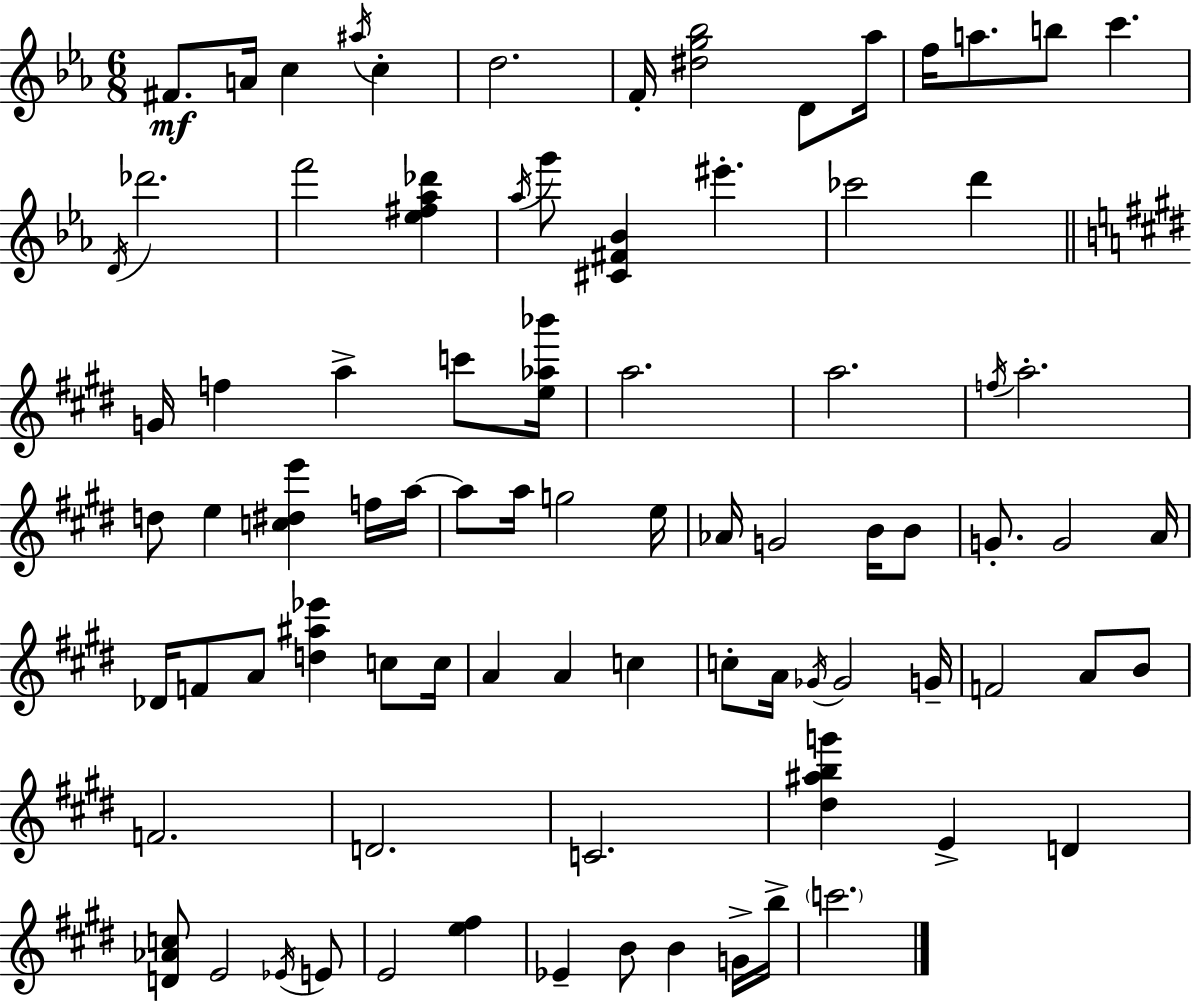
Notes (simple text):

F#4/e. A4/s C5/q {A#5/s} C5/q D5/h. F4/s [D#5,G5,Bb5]/h D4/e Ab5/s F5/s A5/e. B5/e C6/q. {D4/s} Db6/h. F6/h [Eb5,F#5,Ab5,Db6]/q {Ab5/s} G6/e [C#4,F#4,Bb4]/q E#6/q. Cb6/h D6/q G4/s F5/q A5/q C6/e [E5,Ab5,Bb6]/s A5/h. A5/h. {F5/s} A5/h. D5/e E5/q [C5,D#5,E6]/q F5/s A5/s A5/e A5/s G5/h E5/s Ab4/s G4/h B4/s B4/e G4/e. G4/h A4/s Db4/s F4/e A4/e [D5,A#5,Eb6]/q C5/e C5/s A4/q A4/q C5/q C5/e A4/s {Gb4/s} Gb4/h G4/s F4/h A4/e B4/e F4/h. D4/h. C4/h. [D#5,A#5,B5,G6]/q E4/q D4/q [D4,Ab4,C5]/e E4/h {Eb4/s} E4/e E4/h [E5,F#5]/q Eb4/q B4/e B4/q G4/s B5/s C6/h.